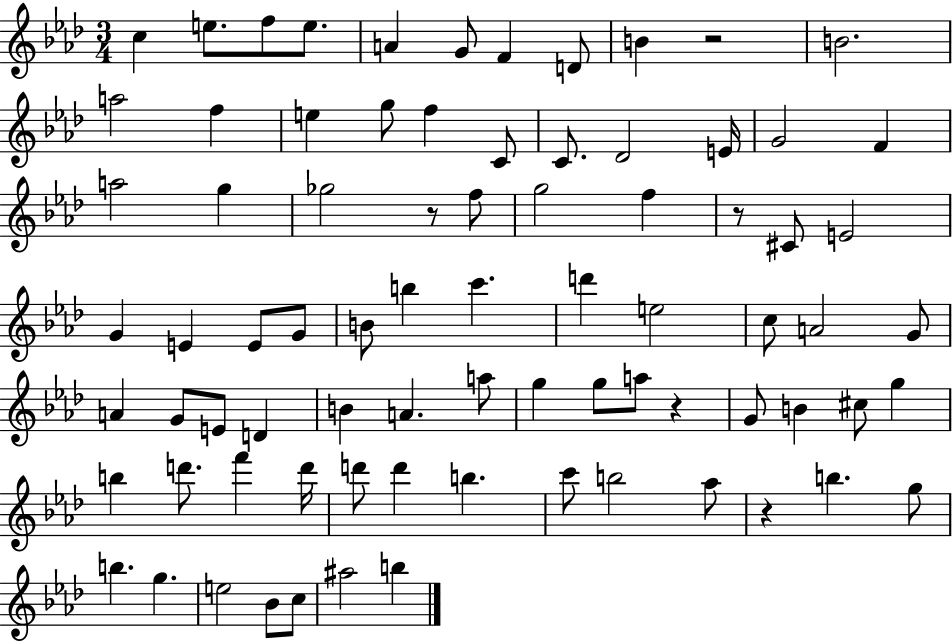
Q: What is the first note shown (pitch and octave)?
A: C5